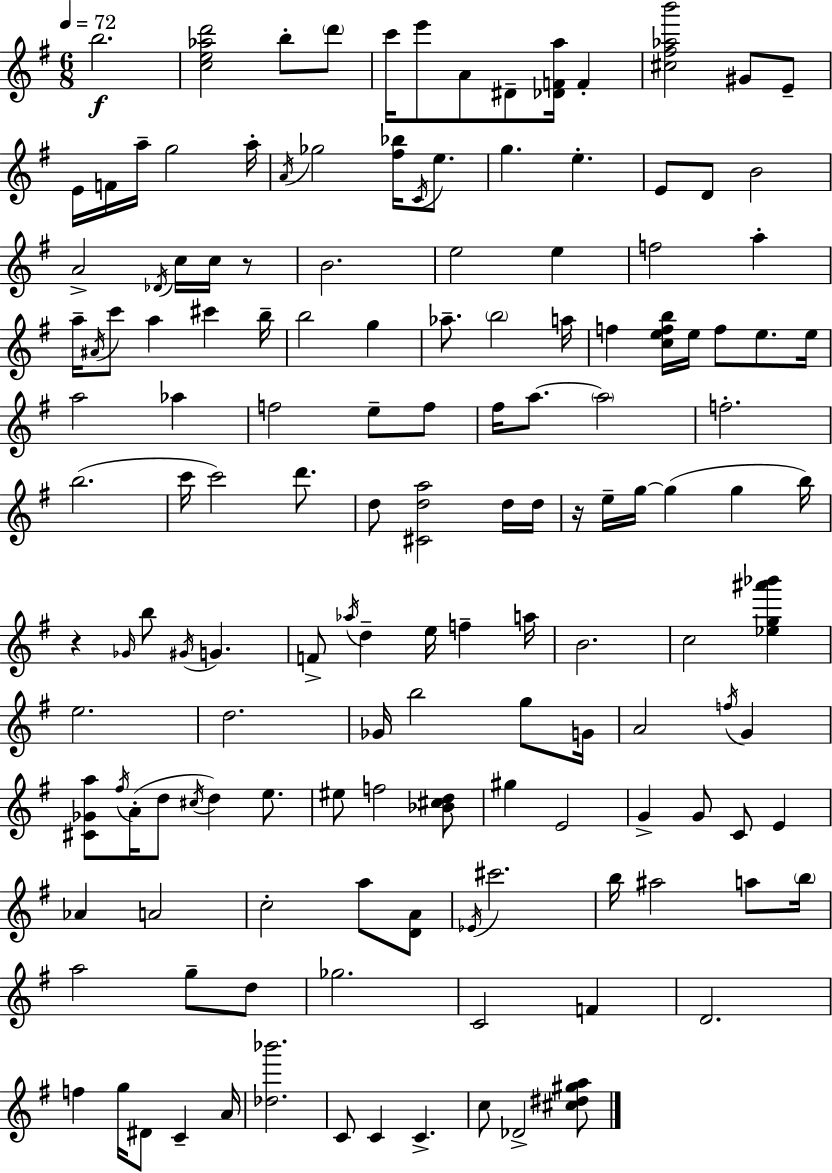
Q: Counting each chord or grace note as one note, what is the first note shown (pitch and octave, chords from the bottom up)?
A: B5